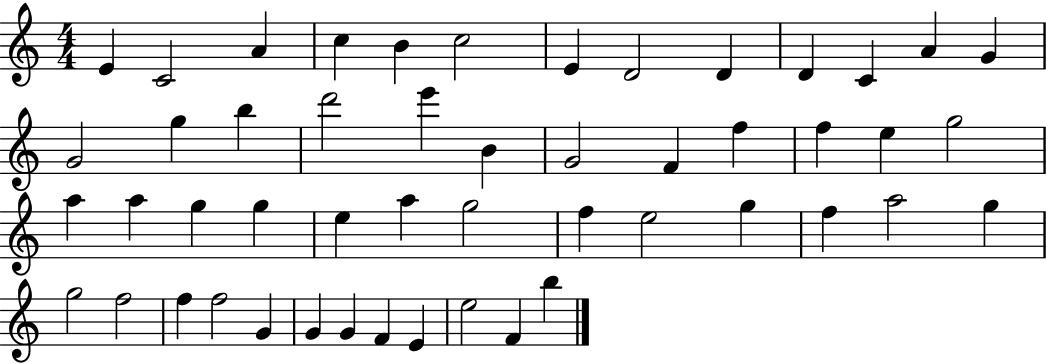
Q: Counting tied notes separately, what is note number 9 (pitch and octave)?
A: D4